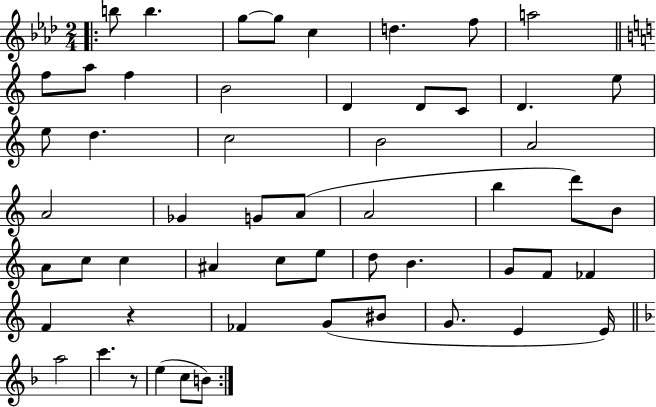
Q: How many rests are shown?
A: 2